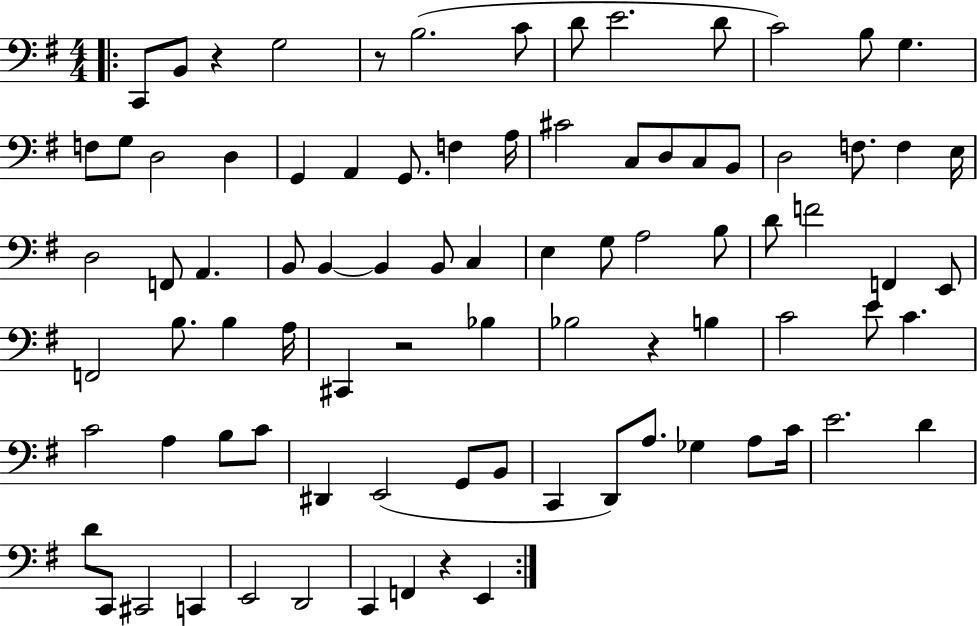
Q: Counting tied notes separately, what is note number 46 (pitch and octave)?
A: F2